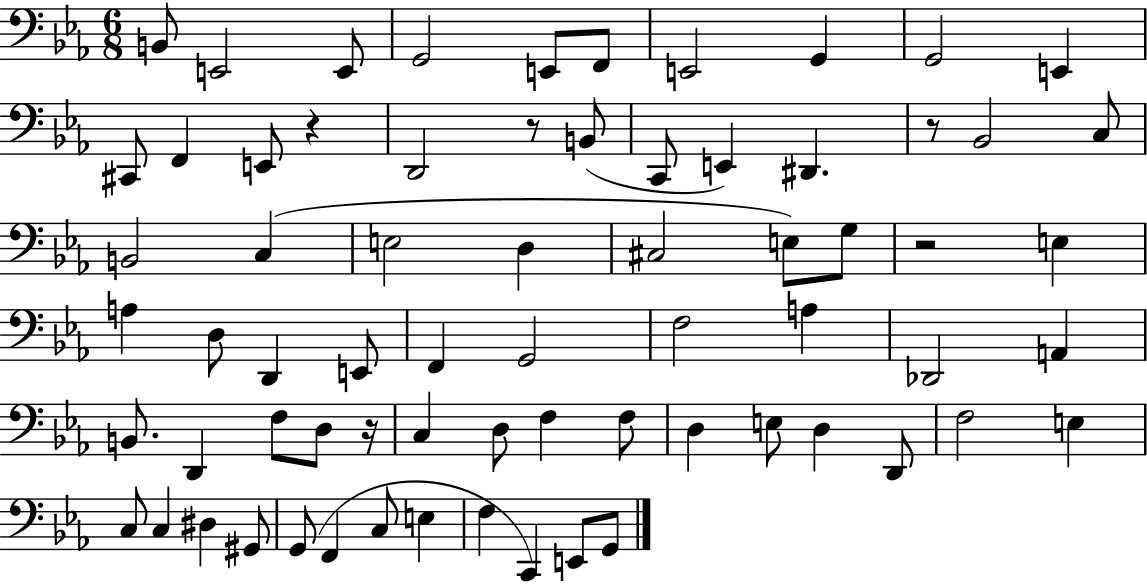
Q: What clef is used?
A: bass